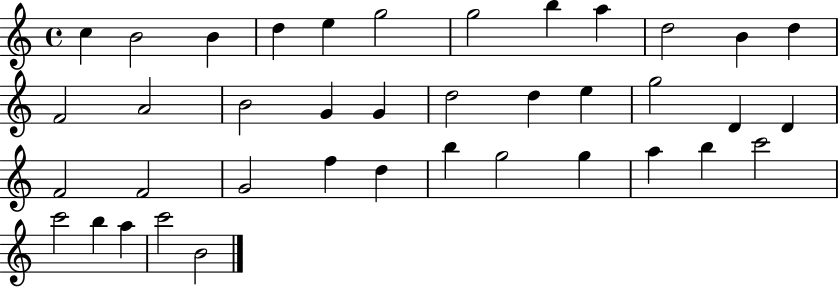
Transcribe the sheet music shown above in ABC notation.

X:1
T:
M:C
L:1/8
K:C
c2 B4 B2 | d2 e2 g4 | g4 b2 a2 | d4 B2 d2 |
F4 A4 | B4 G2 G2 | d4 d2 e2 | g4 D2 D2 |
F4 F4 | G4 f2 d2 | b2 g4 g2 | a2 b2 c'4 |
c'4 b2 a2 | c'4 B4 |]